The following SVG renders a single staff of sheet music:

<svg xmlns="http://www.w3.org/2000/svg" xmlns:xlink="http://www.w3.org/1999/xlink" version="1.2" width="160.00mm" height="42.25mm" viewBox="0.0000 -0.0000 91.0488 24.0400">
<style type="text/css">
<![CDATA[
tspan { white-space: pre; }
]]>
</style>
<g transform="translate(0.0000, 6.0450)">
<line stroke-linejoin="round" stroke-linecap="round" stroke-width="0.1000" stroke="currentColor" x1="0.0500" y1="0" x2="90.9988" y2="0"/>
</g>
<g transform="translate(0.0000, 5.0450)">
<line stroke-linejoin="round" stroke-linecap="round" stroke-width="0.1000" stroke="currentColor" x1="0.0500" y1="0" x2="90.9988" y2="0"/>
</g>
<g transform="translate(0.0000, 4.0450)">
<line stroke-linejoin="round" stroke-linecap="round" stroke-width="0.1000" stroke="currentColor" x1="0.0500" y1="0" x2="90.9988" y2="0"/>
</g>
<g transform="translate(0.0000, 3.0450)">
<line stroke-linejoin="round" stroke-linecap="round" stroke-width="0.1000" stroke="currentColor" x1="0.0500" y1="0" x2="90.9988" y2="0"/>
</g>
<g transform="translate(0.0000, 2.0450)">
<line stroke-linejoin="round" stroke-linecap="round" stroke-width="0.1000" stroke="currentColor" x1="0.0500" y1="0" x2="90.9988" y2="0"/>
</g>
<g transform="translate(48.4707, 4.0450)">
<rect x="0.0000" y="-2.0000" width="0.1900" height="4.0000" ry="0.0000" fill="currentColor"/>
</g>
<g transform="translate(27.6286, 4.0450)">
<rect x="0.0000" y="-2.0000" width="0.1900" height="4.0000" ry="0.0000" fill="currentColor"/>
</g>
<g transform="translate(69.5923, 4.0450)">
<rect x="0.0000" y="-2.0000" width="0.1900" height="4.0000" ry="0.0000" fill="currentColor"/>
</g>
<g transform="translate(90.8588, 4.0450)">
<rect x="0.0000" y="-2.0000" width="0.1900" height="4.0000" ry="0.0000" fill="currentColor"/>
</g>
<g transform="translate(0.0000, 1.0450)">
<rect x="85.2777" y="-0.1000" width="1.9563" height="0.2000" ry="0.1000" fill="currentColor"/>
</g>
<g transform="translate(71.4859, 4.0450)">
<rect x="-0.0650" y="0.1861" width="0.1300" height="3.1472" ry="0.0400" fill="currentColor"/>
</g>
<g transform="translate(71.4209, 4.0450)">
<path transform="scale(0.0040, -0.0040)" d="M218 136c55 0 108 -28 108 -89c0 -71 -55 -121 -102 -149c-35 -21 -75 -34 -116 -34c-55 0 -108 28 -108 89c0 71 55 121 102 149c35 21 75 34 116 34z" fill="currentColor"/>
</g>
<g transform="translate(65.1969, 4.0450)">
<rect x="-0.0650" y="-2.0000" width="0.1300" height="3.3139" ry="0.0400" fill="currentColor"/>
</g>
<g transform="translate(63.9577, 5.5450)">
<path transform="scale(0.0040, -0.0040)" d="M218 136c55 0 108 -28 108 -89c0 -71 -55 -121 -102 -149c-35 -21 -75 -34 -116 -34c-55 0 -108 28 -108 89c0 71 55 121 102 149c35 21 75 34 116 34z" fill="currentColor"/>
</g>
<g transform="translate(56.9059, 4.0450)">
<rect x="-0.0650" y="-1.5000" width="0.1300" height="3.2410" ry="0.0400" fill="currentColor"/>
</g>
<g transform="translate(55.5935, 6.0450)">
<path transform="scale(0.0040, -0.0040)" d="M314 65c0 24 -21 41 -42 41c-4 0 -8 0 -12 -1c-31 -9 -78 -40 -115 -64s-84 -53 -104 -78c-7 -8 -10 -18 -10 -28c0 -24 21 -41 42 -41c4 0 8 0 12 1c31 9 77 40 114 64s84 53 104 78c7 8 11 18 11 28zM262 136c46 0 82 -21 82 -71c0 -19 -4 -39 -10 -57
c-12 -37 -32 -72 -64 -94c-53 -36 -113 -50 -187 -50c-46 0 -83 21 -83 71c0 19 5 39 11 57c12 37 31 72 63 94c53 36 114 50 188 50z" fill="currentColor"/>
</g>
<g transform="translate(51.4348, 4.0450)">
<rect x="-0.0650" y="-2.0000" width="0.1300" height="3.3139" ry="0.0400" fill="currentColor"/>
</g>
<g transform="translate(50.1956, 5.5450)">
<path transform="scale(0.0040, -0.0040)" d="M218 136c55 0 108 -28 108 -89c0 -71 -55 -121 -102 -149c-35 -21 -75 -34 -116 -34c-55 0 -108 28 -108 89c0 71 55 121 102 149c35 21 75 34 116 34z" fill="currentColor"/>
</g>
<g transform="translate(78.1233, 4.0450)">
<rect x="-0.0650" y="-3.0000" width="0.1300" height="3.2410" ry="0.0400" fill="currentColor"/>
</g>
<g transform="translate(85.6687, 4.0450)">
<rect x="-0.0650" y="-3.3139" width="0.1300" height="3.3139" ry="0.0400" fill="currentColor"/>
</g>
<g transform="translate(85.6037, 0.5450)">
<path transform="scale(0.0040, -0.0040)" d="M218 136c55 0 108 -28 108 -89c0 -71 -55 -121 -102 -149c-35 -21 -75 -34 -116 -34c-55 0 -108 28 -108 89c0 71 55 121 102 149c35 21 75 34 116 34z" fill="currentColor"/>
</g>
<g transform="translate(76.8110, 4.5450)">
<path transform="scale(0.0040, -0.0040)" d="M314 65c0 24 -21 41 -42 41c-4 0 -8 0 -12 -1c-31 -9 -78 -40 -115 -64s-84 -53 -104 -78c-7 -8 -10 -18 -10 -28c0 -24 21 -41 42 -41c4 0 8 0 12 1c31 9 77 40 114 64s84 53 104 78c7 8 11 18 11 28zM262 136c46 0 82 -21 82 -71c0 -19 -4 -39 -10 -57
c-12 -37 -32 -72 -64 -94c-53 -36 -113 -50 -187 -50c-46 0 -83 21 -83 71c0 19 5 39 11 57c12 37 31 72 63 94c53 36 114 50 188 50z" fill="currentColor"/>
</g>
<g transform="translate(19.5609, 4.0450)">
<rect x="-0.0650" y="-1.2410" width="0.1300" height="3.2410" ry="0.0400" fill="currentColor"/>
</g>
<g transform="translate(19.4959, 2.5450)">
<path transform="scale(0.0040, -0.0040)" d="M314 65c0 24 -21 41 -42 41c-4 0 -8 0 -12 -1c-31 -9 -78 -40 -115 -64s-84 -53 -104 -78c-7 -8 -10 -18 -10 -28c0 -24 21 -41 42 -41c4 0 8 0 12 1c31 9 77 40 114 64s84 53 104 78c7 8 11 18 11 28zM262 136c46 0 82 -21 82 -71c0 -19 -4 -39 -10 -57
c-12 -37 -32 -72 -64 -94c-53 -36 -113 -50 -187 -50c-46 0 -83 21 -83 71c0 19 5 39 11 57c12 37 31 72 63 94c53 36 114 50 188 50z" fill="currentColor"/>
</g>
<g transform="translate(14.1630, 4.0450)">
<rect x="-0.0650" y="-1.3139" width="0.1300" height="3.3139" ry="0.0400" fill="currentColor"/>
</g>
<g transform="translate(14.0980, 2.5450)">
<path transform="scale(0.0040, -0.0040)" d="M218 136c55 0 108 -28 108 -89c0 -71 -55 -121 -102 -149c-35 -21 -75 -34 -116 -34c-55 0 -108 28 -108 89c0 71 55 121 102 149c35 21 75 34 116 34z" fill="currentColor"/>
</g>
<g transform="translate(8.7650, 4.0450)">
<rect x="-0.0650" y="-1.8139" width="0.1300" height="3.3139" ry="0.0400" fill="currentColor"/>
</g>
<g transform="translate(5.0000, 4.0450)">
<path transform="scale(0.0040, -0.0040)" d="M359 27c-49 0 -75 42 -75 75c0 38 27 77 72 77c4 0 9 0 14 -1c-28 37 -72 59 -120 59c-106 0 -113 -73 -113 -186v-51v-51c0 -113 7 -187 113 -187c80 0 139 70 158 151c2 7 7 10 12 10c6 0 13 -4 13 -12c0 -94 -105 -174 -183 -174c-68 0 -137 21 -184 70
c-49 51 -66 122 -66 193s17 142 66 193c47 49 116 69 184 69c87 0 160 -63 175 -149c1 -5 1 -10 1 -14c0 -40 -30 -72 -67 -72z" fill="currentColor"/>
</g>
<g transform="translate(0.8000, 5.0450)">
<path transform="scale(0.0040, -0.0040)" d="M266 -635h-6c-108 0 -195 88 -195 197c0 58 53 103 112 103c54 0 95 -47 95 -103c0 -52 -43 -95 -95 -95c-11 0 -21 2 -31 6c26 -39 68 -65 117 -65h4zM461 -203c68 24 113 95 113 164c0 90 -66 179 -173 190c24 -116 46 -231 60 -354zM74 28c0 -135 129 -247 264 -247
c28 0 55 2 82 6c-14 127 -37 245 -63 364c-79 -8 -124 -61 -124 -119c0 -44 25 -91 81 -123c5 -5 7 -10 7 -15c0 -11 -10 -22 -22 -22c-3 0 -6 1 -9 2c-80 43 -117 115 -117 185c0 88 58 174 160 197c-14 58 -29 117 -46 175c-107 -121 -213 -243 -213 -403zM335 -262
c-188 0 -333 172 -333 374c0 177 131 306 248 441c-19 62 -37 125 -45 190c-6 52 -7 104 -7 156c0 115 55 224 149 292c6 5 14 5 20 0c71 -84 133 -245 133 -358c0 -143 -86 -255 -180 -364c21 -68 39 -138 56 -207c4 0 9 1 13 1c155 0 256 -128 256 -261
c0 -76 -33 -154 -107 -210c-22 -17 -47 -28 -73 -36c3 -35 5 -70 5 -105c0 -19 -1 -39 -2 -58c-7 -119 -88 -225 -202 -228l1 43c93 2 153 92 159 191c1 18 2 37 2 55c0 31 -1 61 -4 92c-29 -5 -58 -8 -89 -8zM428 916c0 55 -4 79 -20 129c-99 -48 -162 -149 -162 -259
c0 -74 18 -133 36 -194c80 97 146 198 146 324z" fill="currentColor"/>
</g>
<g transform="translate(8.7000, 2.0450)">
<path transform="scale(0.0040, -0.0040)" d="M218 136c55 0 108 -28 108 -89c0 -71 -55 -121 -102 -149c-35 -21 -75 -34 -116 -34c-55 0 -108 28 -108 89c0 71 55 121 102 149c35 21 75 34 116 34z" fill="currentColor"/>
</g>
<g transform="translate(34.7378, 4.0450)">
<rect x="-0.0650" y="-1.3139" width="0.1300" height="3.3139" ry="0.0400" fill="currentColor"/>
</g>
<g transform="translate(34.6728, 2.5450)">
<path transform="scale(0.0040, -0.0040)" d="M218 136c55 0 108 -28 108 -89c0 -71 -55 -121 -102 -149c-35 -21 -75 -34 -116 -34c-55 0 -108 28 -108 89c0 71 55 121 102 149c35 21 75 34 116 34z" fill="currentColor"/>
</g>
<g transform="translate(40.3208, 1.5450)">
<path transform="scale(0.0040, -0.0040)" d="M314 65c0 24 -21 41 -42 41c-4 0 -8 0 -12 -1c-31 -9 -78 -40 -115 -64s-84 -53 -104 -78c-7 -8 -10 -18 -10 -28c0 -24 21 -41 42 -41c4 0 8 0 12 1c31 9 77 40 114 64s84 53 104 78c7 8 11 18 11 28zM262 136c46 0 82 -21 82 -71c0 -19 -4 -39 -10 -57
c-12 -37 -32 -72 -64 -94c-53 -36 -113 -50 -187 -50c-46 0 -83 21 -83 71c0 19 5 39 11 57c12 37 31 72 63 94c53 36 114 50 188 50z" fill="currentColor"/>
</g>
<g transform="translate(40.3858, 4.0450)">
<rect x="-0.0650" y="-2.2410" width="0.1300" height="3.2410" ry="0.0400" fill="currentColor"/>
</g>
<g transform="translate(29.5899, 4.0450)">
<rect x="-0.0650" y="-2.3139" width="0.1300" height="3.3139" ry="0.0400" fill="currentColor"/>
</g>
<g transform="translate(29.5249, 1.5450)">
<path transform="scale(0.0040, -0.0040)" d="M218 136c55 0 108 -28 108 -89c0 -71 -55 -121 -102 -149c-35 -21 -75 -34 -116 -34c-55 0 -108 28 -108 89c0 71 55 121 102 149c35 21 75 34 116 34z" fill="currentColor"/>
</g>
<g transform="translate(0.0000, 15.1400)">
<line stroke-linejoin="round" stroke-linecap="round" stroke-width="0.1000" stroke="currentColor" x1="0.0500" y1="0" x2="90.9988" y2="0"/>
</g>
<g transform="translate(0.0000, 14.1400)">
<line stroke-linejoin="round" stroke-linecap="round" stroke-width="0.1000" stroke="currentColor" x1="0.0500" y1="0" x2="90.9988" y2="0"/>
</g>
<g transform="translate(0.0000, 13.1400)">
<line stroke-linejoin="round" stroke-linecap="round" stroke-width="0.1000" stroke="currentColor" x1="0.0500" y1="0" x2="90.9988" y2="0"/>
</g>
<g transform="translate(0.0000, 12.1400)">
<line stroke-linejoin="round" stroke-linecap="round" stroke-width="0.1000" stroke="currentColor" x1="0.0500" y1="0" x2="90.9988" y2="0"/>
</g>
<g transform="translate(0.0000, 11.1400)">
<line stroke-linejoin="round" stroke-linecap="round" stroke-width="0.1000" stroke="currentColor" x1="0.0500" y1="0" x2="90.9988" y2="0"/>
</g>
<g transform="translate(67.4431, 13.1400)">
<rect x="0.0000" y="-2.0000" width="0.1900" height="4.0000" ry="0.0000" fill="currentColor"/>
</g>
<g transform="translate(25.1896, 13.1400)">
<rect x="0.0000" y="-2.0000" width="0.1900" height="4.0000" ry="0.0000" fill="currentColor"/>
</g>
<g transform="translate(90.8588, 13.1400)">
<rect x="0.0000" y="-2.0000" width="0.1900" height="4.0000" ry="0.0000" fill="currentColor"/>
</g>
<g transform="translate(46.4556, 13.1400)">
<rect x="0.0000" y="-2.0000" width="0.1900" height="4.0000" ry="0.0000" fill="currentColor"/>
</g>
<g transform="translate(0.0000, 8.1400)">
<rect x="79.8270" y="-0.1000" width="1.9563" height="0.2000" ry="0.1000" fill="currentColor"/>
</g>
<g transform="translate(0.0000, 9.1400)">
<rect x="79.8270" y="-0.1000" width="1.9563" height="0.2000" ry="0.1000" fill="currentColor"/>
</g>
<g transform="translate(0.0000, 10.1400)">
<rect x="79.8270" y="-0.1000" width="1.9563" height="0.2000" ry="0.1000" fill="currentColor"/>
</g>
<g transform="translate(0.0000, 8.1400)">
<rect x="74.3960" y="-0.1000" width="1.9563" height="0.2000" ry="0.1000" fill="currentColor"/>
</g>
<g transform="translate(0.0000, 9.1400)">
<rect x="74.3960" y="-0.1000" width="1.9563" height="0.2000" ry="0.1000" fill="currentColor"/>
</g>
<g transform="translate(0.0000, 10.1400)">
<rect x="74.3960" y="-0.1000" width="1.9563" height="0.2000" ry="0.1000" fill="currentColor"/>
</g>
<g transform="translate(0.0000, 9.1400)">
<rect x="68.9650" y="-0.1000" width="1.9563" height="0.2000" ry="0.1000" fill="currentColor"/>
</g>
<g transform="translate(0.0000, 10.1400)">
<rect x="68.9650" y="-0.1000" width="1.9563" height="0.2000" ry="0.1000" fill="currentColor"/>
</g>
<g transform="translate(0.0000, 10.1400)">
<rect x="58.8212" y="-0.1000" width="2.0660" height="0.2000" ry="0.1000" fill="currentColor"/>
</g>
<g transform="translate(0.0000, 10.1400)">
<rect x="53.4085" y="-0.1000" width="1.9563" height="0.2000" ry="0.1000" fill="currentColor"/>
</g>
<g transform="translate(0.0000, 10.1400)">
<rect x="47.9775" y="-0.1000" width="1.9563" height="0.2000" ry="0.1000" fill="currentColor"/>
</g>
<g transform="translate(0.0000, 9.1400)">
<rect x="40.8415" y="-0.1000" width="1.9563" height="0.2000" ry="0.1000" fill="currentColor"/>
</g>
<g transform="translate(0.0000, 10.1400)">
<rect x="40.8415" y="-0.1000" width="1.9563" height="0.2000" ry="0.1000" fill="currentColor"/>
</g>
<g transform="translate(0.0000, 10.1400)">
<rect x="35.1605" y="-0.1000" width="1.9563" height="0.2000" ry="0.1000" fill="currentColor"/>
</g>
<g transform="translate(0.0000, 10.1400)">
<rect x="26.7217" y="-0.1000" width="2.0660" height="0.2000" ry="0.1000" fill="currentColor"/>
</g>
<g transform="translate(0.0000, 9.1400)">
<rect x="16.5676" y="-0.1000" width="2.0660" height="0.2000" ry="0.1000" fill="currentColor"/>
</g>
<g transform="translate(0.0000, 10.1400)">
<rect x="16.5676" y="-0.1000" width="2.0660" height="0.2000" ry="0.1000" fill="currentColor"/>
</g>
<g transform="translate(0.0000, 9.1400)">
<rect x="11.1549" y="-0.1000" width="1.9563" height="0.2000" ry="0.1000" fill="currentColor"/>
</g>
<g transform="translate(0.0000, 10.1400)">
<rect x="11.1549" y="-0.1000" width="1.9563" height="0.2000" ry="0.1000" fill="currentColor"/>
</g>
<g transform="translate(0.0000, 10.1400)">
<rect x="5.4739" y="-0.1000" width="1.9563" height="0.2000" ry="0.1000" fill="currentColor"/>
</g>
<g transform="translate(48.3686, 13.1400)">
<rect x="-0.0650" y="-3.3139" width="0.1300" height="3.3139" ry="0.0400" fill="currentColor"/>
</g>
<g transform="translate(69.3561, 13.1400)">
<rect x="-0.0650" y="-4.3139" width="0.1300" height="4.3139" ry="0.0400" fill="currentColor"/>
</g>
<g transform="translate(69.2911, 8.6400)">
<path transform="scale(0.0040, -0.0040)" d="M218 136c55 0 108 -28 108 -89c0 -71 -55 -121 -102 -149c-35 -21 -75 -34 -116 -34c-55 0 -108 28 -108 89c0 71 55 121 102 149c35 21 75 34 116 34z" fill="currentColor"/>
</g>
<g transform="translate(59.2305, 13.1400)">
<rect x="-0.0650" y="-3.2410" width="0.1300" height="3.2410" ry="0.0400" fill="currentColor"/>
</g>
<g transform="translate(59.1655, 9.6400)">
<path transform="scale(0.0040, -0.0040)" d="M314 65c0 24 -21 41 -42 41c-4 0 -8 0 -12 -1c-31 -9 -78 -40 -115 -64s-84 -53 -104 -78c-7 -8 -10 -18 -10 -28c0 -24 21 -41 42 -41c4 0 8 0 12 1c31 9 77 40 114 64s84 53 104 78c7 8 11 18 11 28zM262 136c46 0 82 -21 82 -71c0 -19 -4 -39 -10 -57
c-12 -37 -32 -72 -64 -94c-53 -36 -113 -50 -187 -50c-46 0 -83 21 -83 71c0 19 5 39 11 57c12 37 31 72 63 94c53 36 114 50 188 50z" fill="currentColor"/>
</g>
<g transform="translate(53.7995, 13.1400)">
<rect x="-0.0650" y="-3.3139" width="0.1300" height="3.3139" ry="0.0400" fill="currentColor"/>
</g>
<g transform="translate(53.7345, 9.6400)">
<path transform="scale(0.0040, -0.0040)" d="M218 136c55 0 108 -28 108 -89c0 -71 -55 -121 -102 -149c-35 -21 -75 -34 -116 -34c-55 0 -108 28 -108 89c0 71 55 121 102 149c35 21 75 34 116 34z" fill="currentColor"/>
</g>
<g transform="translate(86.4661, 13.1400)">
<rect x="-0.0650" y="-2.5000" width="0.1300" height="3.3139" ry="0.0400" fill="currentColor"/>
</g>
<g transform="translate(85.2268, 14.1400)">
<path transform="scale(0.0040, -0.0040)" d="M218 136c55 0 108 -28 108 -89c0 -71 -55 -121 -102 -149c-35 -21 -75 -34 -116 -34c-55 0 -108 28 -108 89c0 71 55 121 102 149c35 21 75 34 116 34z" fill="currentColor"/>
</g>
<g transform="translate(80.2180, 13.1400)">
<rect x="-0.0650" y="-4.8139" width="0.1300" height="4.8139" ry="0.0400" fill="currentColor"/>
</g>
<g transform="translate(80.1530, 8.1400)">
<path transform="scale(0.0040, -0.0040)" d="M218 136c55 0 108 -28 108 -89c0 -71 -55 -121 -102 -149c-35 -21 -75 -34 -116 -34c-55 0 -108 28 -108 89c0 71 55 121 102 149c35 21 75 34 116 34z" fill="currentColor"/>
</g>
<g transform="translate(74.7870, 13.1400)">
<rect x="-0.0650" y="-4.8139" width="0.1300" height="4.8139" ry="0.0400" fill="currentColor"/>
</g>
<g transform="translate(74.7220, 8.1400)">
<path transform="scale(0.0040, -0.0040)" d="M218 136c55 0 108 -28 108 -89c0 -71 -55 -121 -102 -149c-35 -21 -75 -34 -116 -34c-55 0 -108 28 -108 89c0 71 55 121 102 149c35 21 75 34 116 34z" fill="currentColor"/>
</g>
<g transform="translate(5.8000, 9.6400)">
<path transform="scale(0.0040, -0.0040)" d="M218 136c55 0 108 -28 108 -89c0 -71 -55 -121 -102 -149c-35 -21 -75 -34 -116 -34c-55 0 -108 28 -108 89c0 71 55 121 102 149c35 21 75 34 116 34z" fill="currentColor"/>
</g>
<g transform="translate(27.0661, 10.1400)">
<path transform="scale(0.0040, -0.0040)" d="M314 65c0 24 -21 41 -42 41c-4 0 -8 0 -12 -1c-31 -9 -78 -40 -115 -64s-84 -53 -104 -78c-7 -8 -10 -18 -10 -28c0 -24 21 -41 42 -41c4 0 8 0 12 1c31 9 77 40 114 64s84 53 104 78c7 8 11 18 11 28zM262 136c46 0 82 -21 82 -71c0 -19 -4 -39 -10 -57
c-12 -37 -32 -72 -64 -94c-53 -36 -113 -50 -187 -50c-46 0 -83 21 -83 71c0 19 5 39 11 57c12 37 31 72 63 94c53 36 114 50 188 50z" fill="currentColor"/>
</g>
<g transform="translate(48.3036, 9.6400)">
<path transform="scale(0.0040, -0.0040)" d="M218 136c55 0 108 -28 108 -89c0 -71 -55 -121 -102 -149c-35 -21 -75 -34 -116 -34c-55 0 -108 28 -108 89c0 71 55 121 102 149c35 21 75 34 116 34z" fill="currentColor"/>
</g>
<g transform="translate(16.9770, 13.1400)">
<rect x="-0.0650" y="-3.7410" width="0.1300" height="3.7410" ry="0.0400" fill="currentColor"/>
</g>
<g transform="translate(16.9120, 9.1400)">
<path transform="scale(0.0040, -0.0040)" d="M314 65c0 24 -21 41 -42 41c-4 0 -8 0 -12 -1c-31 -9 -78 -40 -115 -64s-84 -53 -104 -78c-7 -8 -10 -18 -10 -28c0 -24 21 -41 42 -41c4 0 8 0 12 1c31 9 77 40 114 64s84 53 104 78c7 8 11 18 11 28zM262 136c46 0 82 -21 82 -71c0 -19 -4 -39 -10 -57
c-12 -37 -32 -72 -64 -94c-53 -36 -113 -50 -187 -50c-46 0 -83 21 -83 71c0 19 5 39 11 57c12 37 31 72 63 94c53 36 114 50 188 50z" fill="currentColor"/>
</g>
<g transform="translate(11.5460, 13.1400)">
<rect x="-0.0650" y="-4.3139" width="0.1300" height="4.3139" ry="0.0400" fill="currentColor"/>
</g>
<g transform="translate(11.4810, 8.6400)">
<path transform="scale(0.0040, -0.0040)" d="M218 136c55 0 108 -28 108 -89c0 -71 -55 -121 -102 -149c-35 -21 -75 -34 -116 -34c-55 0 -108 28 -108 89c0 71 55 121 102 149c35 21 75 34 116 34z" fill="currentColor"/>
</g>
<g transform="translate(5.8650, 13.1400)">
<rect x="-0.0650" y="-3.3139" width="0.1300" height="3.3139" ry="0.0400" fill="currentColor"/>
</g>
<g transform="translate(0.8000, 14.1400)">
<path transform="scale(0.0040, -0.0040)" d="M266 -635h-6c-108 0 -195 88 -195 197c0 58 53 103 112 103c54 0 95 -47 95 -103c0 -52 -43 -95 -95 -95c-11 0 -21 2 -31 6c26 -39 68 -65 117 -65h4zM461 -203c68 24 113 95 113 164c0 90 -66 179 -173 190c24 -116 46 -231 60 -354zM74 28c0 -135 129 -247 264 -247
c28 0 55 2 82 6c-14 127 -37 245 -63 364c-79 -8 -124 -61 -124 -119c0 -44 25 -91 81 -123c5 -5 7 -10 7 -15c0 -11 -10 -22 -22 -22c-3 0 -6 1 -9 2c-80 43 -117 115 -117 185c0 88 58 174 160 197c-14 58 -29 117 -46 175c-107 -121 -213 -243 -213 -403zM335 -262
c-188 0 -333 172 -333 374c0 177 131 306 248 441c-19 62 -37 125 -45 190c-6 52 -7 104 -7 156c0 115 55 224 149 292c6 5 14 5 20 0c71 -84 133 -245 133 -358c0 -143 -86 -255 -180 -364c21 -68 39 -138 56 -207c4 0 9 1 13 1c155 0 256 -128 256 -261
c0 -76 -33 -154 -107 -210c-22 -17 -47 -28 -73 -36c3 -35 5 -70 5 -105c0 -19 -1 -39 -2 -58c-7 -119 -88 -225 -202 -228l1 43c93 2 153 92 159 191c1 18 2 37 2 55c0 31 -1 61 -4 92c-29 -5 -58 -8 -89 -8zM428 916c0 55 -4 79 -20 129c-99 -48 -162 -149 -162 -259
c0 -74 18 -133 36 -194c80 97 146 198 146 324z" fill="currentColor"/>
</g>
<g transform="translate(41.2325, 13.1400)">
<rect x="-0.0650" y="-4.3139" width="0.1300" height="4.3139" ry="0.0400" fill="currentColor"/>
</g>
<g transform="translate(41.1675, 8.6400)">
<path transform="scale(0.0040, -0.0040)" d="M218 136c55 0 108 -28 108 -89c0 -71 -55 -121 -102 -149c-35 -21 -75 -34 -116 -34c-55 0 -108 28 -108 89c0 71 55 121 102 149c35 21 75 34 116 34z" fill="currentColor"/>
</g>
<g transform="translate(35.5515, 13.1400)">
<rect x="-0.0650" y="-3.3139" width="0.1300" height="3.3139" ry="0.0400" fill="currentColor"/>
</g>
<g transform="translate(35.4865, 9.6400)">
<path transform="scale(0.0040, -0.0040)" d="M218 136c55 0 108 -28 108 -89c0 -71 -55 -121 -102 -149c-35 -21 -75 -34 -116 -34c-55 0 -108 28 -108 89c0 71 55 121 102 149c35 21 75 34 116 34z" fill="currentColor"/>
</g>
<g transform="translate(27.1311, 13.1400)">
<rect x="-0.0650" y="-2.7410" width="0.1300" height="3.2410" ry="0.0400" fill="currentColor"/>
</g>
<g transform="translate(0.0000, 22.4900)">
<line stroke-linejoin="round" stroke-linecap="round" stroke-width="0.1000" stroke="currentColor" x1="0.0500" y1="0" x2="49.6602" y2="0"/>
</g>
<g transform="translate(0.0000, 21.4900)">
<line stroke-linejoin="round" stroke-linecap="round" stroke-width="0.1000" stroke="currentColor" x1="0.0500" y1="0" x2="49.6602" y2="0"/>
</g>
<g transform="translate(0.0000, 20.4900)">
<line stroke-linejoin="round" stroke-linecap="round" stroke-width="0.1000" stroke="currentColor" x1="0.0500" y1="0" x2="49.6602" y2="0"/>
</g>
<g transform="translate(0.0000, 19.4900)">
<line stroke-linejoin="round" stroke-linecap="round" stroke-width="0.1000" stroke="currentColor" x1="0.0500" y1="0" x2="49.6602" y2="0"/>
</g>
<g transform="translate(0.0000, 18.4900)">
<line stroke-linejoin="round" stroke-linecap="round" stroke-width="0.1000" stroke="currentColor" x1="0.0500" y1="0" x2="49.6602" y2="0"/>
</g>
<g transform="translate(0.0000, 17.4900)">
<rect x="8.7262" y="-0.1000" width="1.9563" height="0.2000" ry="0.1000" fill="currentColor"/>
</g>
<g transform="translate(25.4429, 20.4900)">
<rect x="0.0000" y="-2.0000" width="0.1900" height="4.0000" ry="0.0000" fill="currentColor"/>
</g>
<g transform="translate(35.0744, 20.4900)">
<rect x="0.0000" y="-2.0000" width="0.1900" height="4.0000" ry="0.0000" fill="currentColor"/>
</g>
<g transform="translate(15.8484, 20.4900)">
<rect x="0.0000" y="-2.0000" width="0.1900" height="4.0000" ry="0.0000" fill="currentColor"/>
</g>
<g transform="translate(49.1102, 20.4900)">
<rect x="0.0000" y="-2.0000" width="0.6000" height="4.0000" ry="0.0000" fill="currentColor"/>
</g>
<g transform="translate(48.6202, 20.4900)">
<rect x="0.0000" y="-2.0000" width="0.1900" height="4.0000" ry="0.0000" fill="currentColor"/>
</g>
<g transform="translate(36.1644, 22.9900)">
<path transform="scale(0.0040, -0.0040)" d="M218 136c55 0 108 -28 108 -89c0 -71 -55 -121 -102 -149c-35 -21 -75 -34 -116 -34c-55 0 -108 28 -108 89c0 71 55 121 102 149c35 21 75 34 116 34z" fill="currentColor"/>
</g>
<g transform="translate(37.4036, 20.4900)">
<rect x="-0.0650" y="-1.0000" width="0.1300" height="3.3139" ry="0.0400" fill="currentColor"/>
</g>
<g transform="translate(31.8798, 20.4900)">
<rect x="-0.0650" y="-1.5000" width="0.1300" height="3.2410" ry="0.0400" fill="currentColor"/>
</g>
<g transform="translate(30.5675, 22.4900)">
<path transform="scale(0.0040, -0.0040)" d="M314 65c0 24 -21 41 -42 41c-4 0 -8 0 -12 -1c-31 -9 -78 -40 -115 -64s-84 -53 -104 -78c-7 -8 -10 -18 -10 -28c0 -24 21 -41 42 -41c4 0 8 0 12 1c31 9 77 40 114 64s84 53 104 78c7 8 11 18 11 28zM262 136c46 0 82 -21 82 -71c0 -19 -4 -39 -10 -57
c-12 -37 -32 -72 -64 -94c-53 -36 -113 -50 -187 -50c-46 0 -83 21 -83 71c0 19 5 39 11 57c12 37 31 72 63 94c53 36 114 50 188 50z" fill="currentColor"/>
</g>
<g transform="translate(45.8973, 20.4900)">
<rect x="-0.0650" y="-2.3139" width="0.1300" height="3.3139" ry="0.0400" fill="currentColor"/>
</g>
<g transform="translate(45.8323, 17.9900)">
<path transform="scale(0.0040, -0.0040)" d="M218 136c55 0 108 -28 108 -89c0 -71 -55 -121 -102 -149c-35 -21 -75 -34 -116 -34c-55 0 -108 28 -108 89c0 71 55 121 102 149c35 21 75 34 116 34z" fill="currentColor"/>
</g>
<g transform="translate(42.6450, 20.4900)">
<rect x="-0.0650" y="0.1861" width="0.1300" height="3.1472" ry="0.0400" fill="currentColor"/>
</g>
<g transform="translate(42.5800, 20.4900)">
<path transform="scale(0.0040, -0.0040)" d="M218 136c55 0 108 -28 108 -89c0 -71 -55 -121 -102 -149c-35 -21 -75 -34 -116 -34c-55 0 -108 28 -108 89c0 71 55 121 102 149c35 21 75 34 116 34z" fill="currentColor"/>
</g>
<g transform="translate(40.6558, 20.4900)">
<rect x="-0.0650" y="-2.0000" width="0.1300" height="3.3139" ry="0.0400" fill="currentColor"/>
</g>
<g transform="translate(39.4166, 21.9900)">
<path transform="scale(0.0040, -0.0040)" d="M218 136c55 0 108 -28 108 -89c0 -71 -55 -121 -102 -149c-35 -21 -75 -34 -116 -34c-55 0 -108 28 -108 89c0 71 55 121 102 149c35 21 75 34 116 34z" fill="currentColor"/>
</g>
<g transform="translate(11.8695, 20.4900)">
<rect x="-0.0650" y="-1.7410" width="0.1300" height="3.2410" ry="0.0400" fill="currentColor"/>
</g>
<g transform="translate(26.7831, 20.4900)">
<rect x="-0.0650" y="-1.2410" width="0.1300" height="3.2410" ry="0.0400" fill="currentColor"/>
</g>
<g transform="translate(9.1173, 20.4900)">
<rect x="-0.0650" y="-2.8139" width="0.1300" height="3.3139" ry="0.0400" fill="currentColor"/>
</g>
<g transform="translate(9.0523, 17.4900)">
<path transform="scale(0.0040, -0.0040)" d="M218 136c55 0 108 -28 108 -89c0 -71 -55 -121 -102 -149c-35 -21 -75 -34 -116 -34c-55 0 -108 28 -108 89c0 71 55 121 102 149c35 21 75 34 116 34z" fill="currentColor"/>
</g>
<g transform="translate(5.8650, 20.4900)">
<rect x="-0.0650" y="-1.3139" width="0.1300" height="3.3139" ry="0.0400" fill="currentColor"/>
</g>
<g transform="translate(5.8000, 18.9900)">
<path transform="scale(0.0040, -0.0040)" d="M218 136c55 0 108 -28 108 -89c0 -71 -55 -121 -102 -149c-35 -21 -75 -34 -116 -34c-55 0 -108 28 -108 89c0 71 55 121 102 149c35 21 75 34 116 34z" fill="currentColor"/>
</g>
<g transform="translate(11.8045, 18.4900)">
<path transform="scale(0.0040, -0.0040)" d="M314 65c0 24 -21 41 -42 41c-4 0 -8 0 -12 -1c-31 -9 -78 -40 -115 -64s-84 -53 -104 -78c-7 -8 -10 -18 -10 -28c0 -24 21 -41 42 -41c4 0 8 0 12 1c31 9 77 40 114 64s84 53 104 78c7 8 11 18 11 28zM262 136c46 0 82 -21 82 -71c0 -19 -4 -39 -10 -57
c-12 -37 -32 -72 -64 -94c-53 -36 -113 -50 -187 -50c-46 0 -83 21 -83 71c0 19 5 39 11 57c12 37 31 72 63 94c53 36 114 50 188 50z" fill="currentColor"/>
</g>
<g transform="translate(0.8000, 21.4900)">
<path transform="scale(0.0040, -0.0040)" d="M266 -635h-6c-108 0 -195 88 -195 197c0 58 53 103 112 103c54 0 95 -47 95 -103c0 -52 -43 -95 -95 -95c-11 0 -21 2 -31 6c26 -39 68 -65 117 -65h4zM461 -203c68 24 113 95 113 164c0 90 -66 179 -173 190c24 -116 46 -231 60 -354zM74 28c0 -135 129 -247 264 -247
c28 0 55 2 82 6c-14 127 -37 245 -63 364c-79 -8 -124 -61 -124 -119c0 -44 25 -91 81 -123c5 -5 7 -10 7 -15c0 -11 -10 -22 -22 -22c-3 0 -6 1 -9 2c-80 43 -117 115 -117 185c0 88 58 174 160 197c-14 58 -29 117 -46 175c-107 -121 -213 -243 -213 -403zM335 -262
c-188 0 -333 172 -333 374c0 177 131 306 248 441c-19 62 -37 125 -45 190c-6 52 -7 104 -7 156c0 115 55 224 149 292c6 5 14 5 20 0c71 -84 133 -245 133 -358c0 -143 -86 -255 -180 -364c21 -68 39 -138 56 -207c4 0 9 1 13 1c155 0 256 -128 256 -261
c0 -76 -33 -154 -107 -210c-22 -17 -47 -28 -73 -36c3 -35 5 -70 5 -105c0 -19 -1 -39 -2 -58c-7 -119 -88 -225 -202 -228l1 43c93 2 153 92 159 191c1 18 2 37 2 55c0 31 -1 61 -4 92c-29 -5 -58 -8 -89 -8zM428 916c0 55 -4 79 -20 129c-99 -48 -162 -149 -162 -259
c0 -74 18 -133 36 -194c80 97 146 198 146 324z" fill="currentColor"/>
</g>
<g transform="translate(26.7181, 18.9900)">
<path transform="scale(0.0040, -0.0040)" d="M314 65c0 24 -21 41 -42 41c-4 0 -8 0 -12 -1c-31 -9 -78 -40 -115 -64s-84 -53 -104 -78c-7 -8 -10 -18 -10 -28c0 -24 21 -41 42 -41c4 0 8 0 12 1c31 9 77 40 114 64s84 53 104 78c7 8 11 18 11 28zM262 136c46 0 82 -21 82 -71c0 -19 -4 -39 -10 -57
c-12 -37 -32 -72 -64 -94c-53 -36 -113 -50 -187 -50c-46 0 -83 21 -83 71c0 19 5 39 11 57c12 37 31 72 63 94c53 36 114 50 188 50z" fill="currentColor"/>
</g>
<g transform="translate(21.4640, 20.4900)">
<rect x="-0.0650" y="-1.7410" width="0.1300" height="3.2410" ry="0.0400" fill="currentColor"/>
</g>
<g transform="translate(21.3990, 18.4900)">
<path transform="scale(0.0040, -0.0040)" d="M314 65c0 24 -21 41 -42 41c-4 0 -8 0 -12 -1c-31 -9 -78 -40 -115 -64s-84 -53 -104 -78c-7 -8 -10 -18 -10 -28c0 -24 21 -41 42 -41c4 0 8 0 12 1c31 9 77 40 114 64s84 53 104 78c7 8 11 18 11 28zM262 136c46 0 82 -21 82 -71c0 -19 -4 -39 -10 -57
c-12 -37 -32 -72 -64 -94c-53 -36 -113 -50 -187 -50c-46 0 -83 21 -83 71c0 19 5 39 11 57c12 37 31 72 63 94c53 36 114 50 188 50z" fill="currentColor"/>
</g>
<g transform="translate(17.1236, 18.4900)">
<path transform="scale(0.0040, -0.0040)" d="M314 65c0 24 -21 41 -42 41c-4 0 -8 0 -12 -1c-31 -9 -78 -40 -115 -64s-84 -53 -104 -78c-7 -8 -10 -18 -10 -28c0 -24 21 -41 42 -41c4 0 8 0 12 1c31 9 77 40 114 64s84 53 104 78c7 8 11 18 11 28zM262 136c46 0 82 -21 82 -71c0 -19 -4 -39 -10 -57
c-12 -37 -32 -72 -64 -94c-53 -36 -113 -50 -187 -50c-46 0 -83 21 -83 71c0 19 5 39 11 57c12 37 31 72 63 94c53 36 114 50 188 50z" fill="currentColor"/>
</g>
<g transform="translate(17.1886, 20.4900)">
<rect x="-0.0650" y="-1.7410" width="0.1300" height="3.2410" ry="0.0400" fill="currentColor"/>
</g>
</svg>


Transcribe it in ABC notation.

X:1
T:
M:C
L:1/8
K:C
f2 e2 e4 | g2 e2 g4 | F2 E4 F2 | B2 A4 b2 |
b2 d'2 c'4 | a4 b2 d'2 | b2 b2 b4 | d'2 e'2 e'2 G2 |
e2 a2 f4 | f4 f4 | e4 E4 | D2 F2 B2 g2 |]